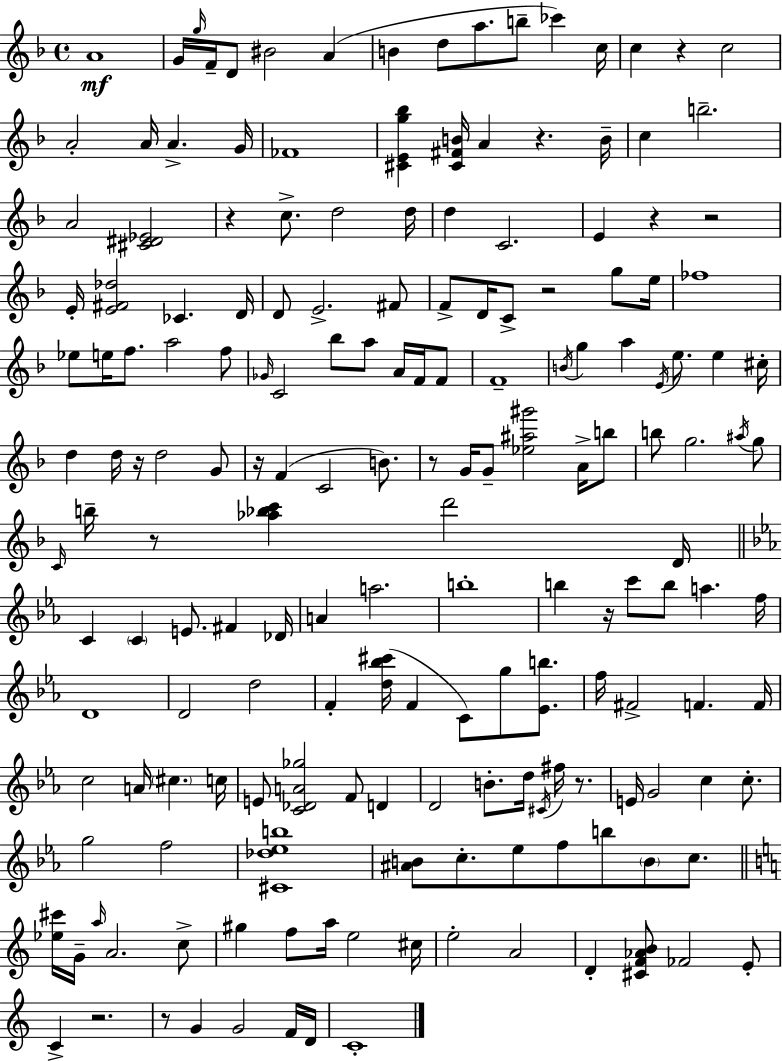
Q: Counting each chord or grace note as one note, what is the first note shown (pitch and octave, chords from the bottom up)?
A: A4